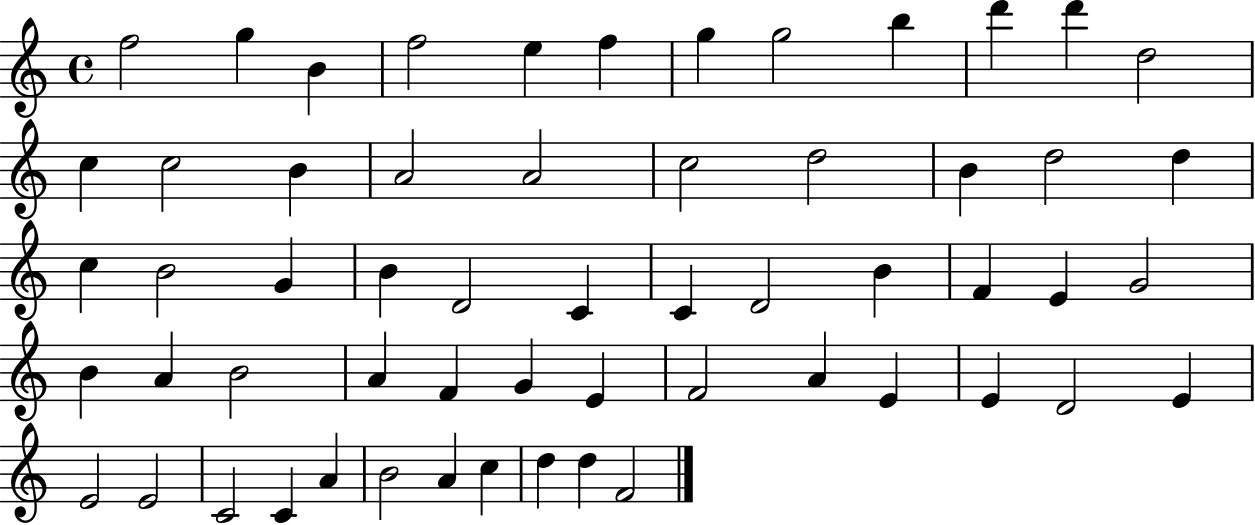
F5/h G5/q B4/q F5/h E5/q F5/q G5/q G5/h B5/q D6/q D6/q D5/h C5/q C5/h B4/q A4/h A4/h C5/h D5/h B4/q D5/h D5/q C5/q B4/h G4/q B4/q D4/h C4/q C4/q D4/h B4/q F4/q E4/q G4/h B4/q A4/q B4/h A4/q F4/q G4/q E4/q F4/h A4/q E4/q E4/q D4/h E4/q E4/h E4/h C4/h C4/q A4/q B4/h A4/q C5/q D5/q D5/q F4/h